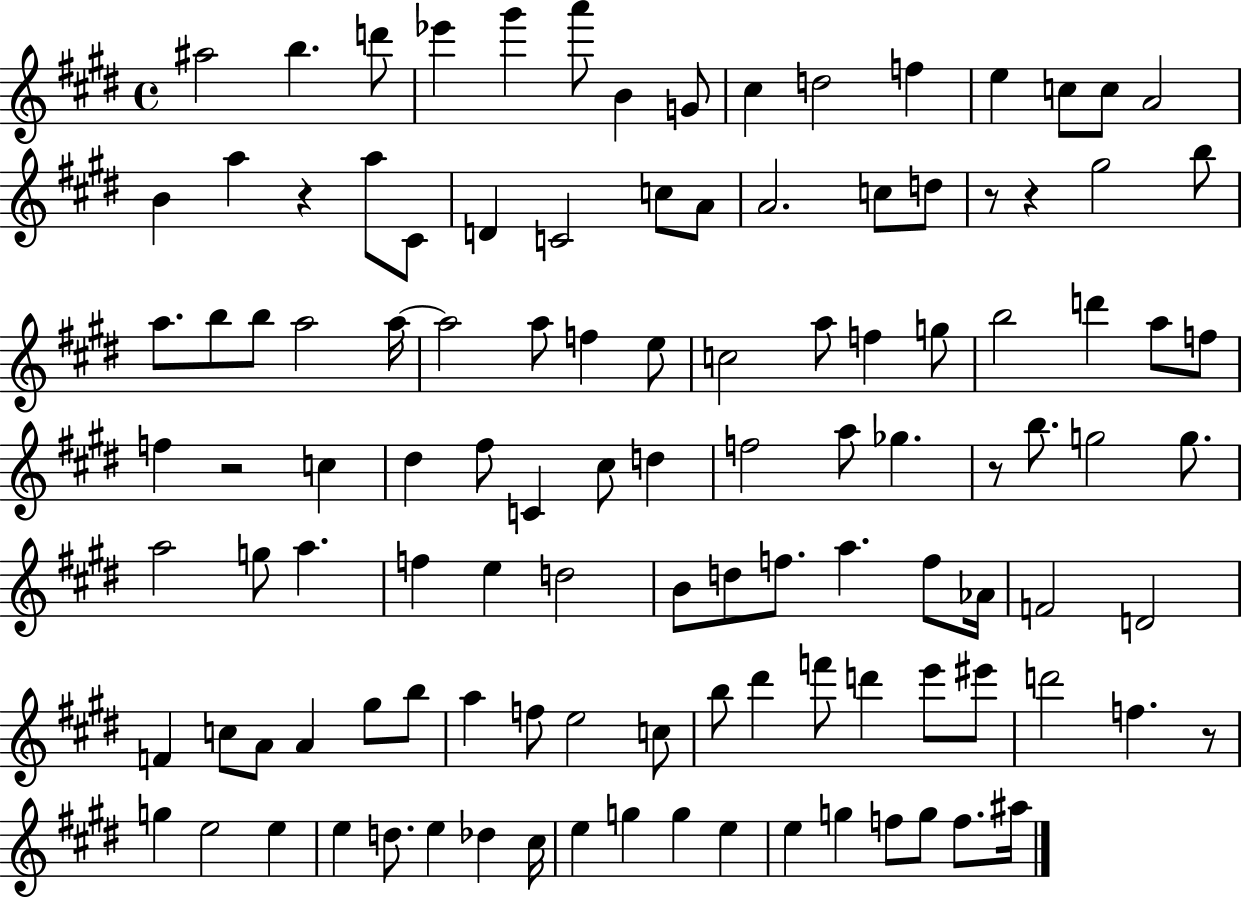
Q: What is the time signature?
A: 4/4